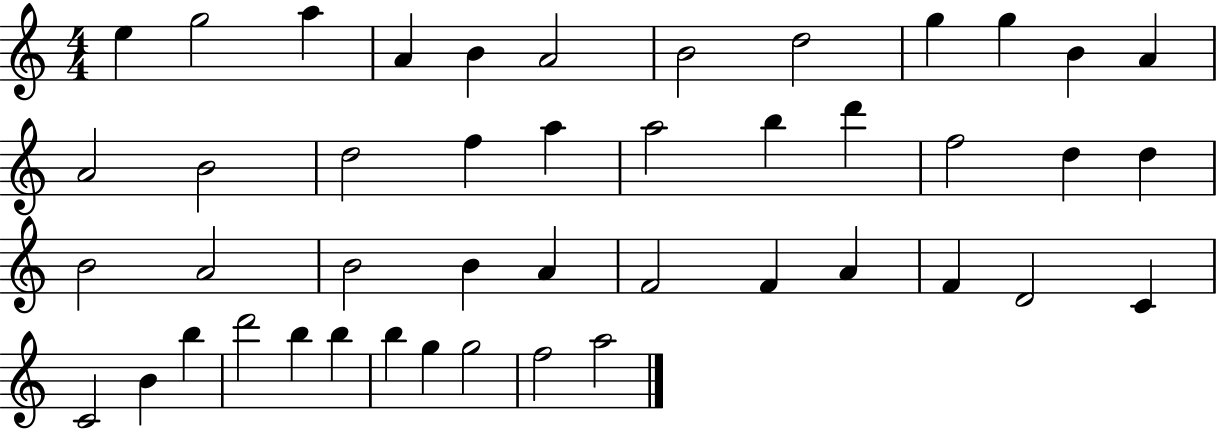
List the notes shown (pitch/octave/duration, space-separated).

E5/q G5/h A5/q A4/q B4/q A4/h B4/h D5/h G5/q G5/q B4/q A4/q A4/h B4/h D5/h F5/q A5/q A5/h B5/q D6/q F5/h D5/q D5/q B4/h A4/h B4/h B4/q A4/q F4/h F4/q A4/q F4/q D4/h C4/q C4/h B4/q B5/q D6/h B5/q B5/q B5/q G5/q G5/h F5/h A5/h